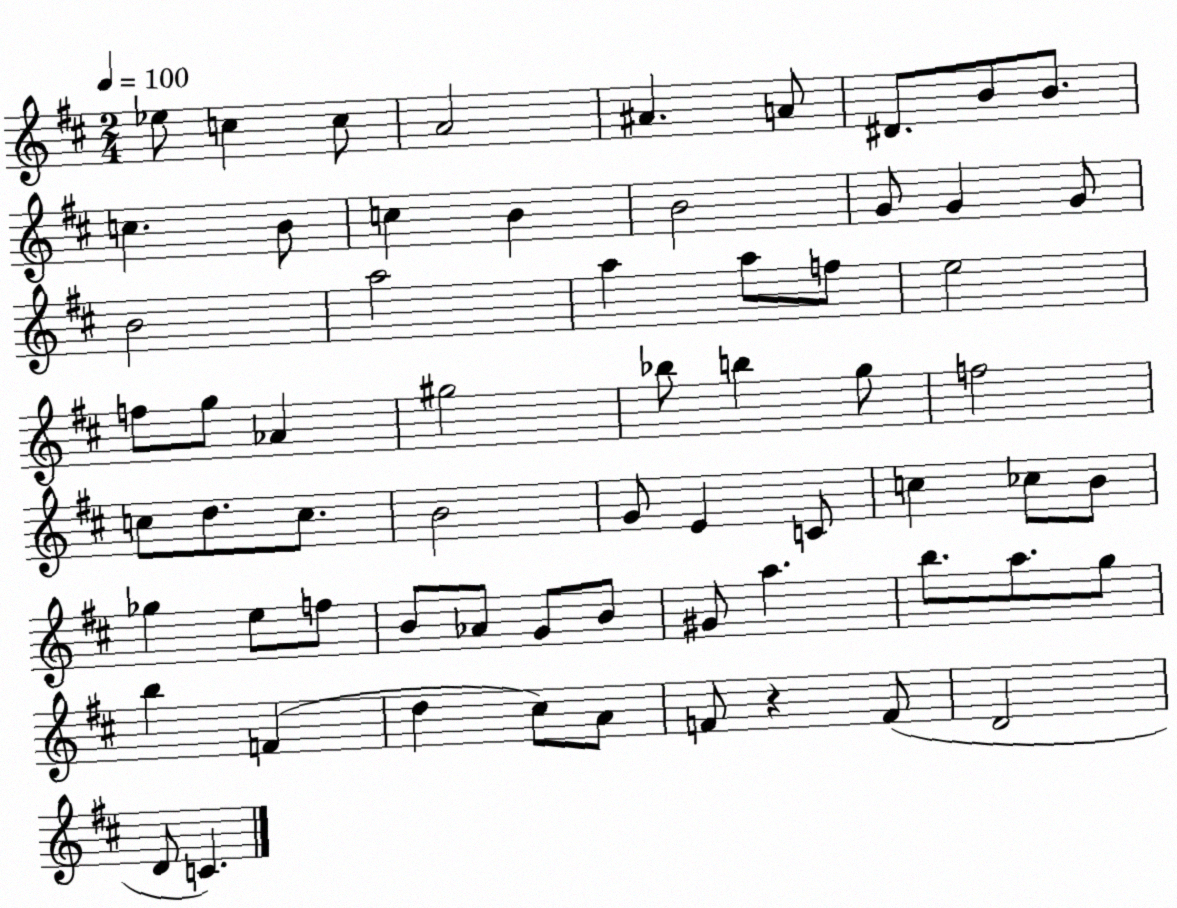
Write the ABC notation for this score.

X:1
T:
M:2/4
L:1/8
Q:1/4=100
K:D
_e =c2 =c | A4 | ^A3 =A | ^D3/2 B B3/2 |
=c3 B | =c2 B2 | B4 | G G2 G |
B4 | a4 | a2 a =f | e4 |
=f g _A2 | ^g4 | _b =b2 g | =f4 |
=c d3/2 =c3/2 | B4 | G E2 =C | =c2 _c B |
_g2 e =f | B _A G B | ^G a3 | b3/2 a3/2 g |
b2 (=F2 | d2 c) A | =F z2 (=F | D4 |
D =C3) |]